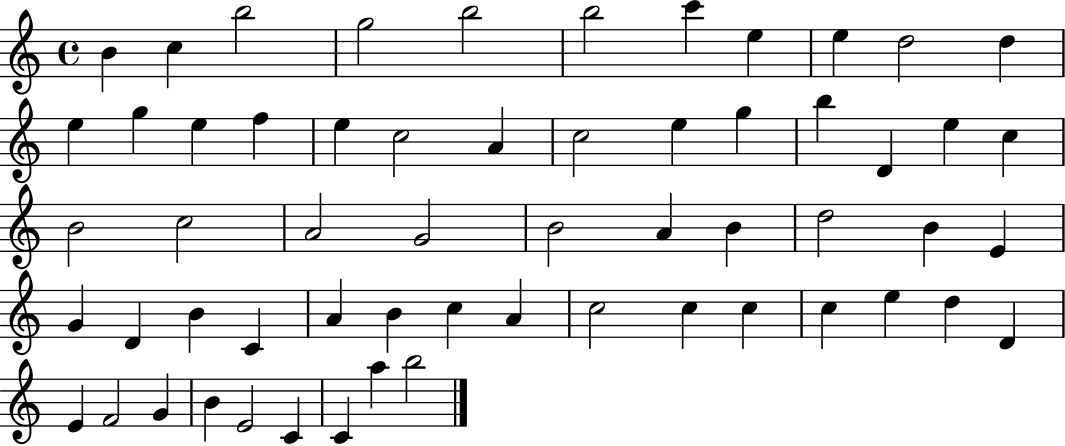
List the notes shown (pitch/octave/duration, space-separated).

B4/q C5/q B5/h G5/h B5/h B5/h C6/q E5/q E5/q D5/h D5/q E5/q G5/q E5/q F5/q E5/q C5/h A4/q C5/h E5/q G5/q B5/q D4/q E5/q C5/q B4/h C5/h A4/h G4/h B4/h A4/q B4/q D5/h B4/q E4/q G4/q D4/q B4/q C4/q A4/q B4/q C5/q A4/q C5/h C5/q C5/q C5/q E5/q D5/q D4/q E4/q F4/h G4/q B4/q E4/h C4/q C4/q A5/q B5/h